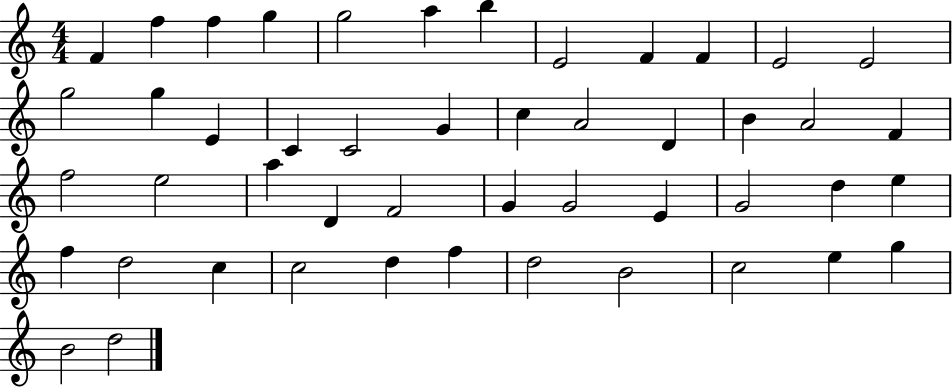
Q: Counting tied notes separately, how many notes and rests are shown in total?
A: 48